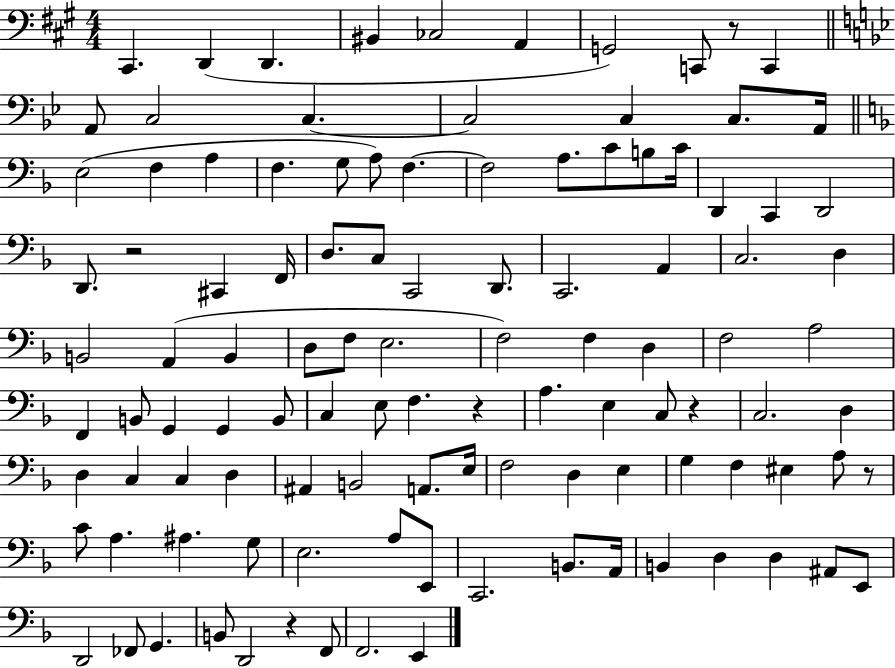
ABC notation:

X:1
T:
M:4/4
L:1/8
K:A clef=bass
C,,3 (D,,2 D,,3 | ^B,,2 _C,4 A,,2 | =G,,4) =C,, z =C,,2 ||
K:Bb clef=bass
A,, C,4 C,3- | C,4 C,2 C,3/2 A,,/2 ||
K:Dm clef=bass
(E,4 F,2 A,2 | F,3 G, A,) F,3- | F,4 A,3/2 C =B, C/2 | D,,2 C,,2 D,,4 |
D,,3/2 z4 ^C,,2 F,,/2 | D,3/2 C, C,,4 D,,3/2 | C,,6 A,,2 | C,6 D,2 |
=B,,4 (A,,2 =B,,2 | D, F, E,6 | F,4) F,2 D,2 | F,4 A,4 |
F,,2 =B,, G,,2 G,,2 =B,, | C,2 E, F,3 z2 | A,3 E,2 C, z2 | C,6 D,2 |
D,2 C,2 C,2 D,2 | ^A,,2 =B,,4 =A,,3/2 E,/2 | F,4 D,2 E,2 | G,2 F,2 ^E,2 A, z |
C A,3 ^A,3 G, | E,6 A, E,, | C,,6 =B,,3/2 A,,/2 | =B,,2 D,2 D,2 ^A,, E,, |
D,,4 _F,, G,,3 | =B,, D,,4 z2 F,, | F,,6 E,,2 |]